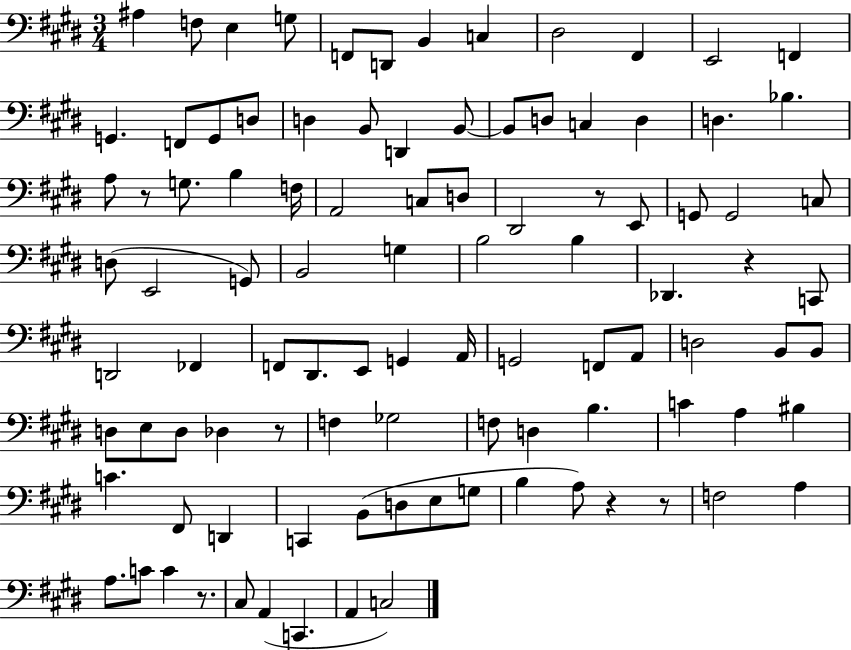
X:1
T:
M:3/4
L:1/8
K:E clef=bass
^A,2 =F, E,2 =G, | =F,, =D,, B,,2 =C,2 | D,4 F,,2 | E,,4 =F,,2 |
=G,,3 =F,, =G,, =D, | =D,2 B,, =D,,2 B,,- | B,, =D, =C,2 =D,2 | =D,3 _B,3 |
A, z =G,3/2 B,2 =F,/2 | A,,4 =C, =D, | D,,4 z E,, | =G,, =G,,4 =C, |
(=D, E,,4 =G,,) | B,,4 =G,2 | B,4 B,2 | _D,,3 z2 =C,, |
=D,,4 _F,,2 | =F,, D,,3/2 E,, =G,,2 A,,/2 | =G,,4 =F,, A,, | =D,4 B,, B,, |
=D, E, =D, _D,2 z | =F,2 _G,4 | =F, =D,2 B,3 | =C2 A,2 ^B,2 |
=C3 F,, =D,,2 | =C,,2 (B,, =D, E, =G, | B,2 A,) z2 z | =F,4 A,2 |
A,3/2 =C =C2 z3/2 | C, (A,,2 =C,,3 | A,,2 =C,4) |]